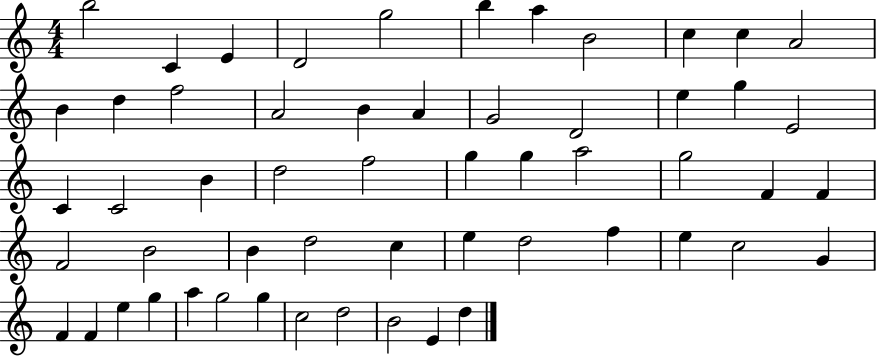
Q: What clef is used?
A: treble